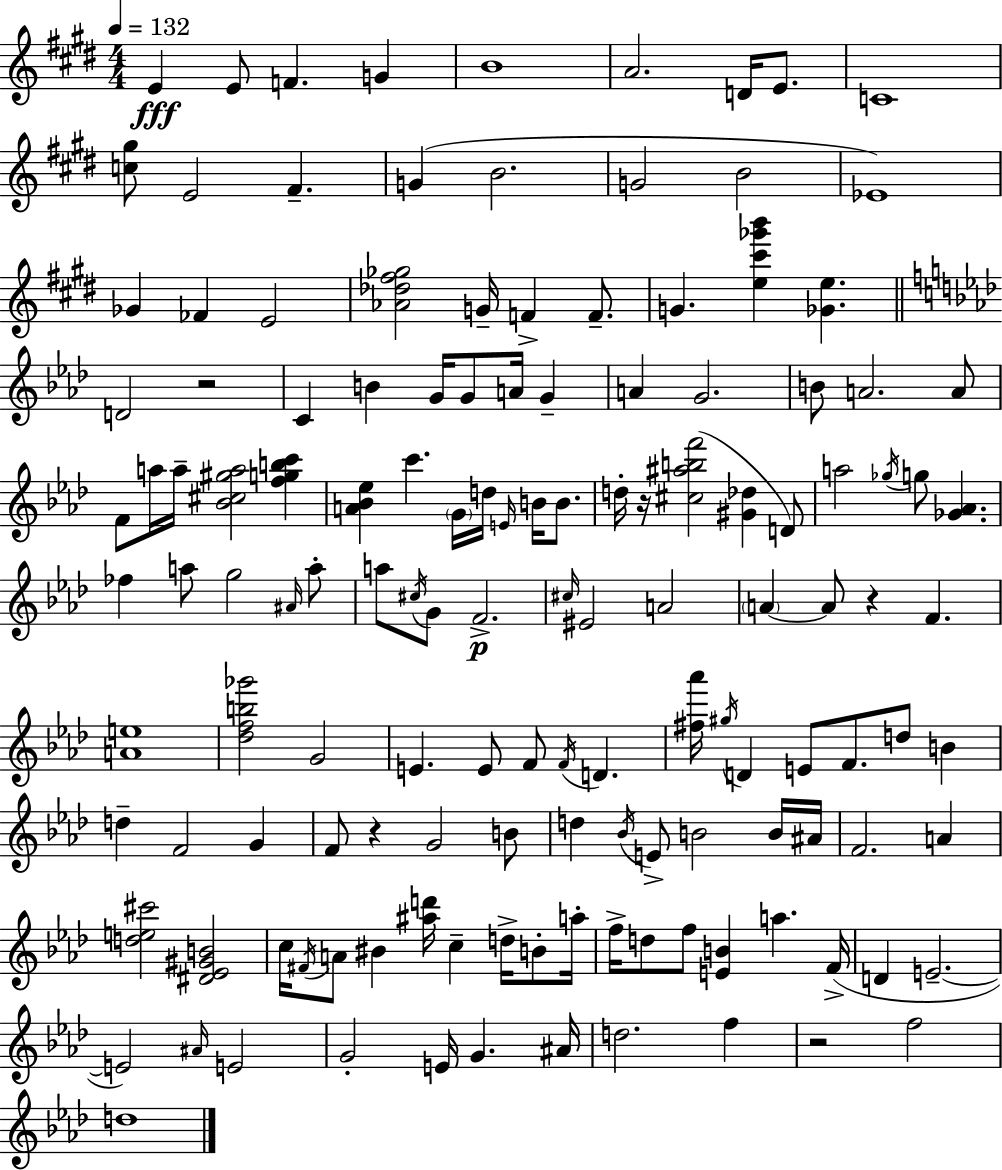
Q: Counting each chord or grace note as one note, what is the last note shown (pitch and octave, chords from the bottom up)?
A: D5